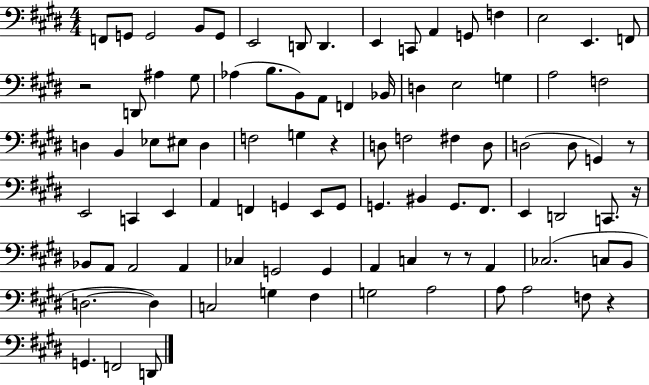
X:1
T:
M:4/4
L:1/8
K:E clef=bass
=F,, =G,, =G,,4 B,, =G,, | E,,4 =D,, =D,,3 | E,,2 =C,, A,,2 =G,, =F,2 | E,4 E,,3 =F,, |
z4 =D,, ^A,2 G, | (_A,2 B,3/2 B,,) =A,, =F,,2 _B,,/2 | =D,2 E,4 =G,2 | A,4 =F,4 |
=D,2 B,,2 _E, ^E, =D,2 | =F,4 =G,2 z2 | =D, =F,4 ^F,2 =D, | (=D,4 =D, =G,,2) z |
E,,4 =C,,2 E,,2 | A,,2 =F,,2 =G,,2 E,, =G,, | =G,,3 ^B,,2 =G,,3/2 F,,3/2 | E,,2 =D,,4 =C,,3/2 z/2 |
_B,, A,, A,,4 A,,2 | _C,2 =G,,4 =G,,2 | A,,2 =C,2 z z A,,2 | (_C,6 =C, B,, |
=D,6- =D,2) | =C,4 =G,2 F,2 | =G,4 A,4 | A, A,4 =F, z2 |
=G,,3 =F,,4 =D,, |]